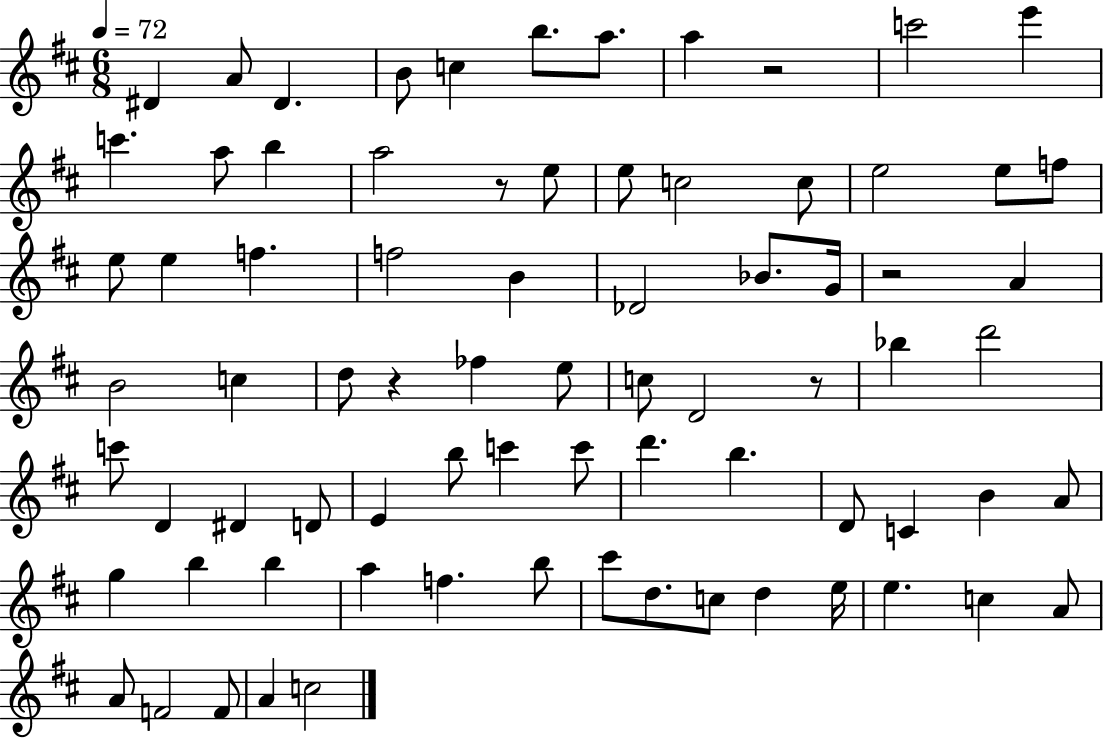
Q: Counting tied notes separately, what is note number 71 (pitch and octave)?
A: A4